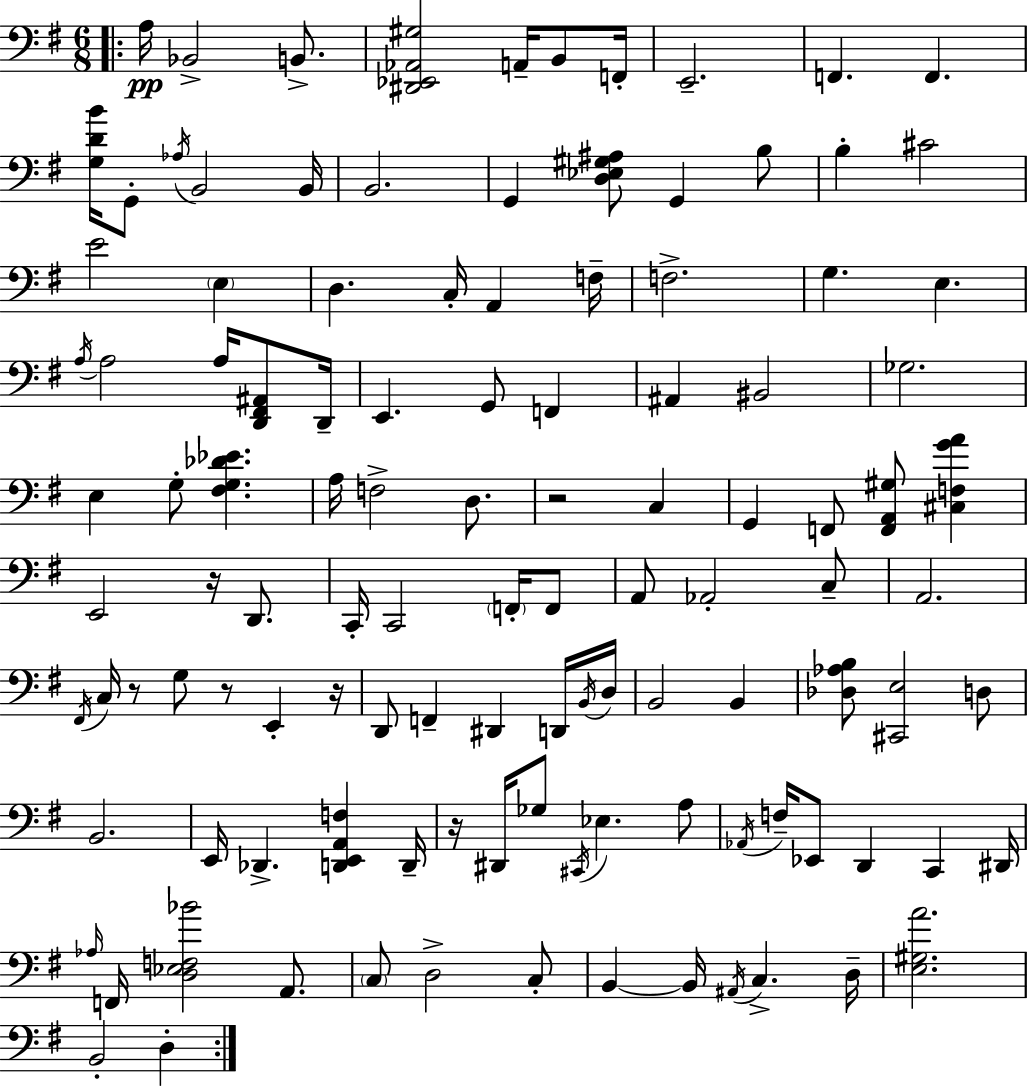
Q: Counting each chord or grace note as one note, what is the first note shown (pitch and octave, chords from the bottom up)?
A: A3